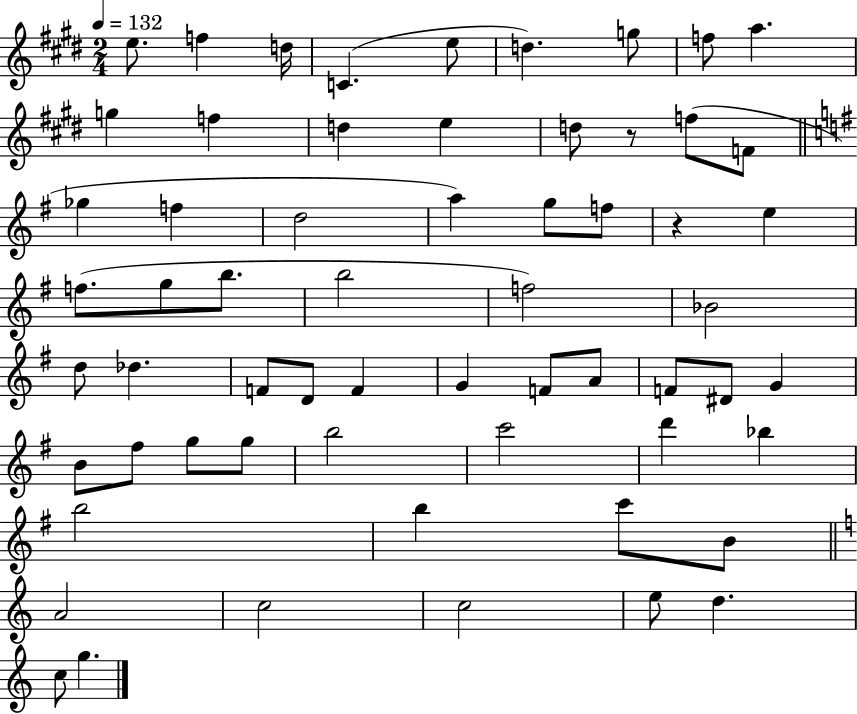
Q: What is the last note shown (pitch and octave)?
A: G5